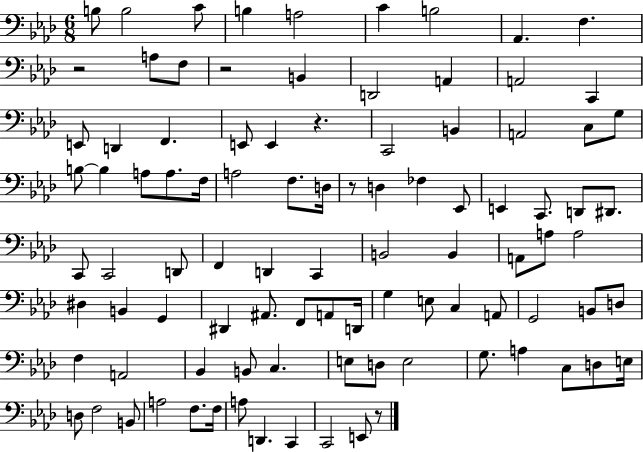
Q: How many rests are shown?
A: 5